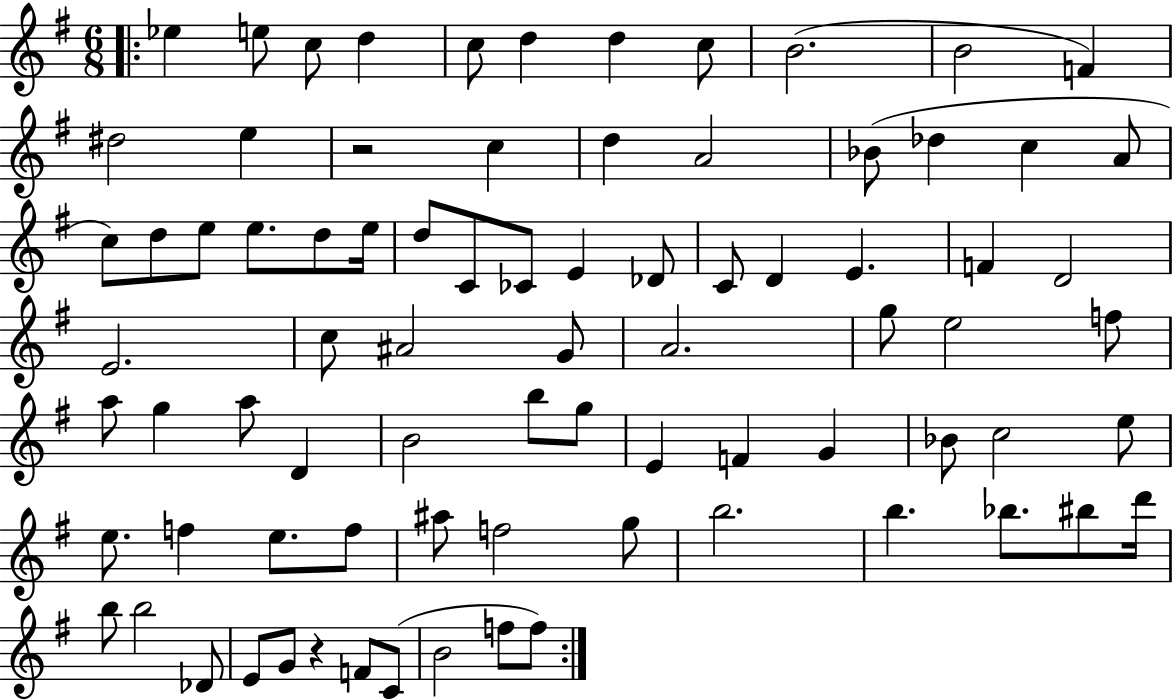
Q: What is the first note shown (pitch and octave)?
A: Eb5